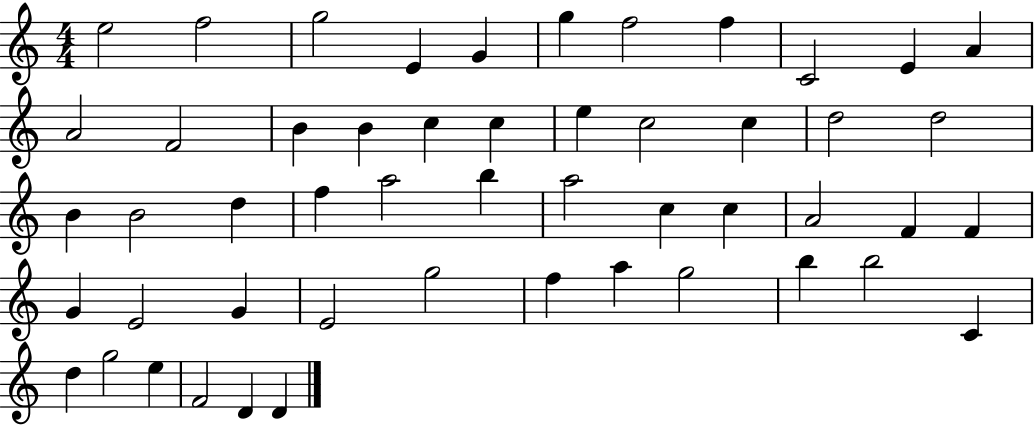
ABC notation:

X:1
T:
M:4/4
L:1/8
K:C
e4 f4 | g4 E2 G2 | g2 f4 f2 | C4 E2 A2 |
A4 F4 | B2 B2 c2 c2 | e2 c4 c2 | d4 d4 |
B2 B4 d2 | f2 a4 b2 | a4 c2 c2 | A4 F2 F2 |
G2 E4 G2 | E4 g4 | f2 a2 g4 | b2 b4 C2 |
d2 g4 e2 | F4 D2 D2 |]